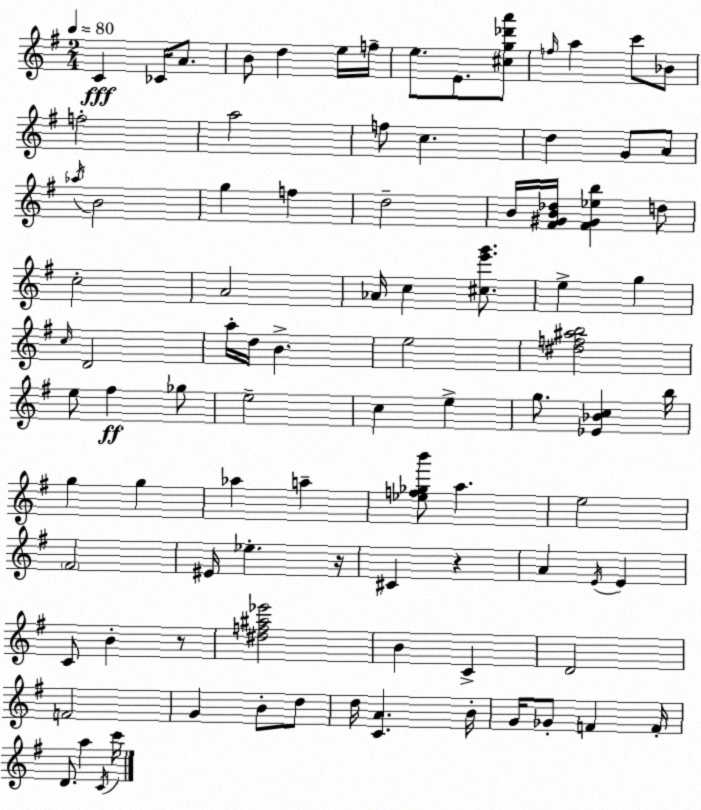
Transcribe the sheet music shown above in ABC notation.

X:1
T:
M:2/4
L:1/8
Q:1/4=80
K:G
!fff!C2 _C/2 A3/2 | B d2 e/2 !tenuto!=f/2 | e3/2 E3/2 [^cg_d'a'] | {=f/2} a2 c' _B |
.=f4 | a4 | =f c3 | d2 G A |
{/_a/2} B4 | g2 =f2 | !tenuto!d4 | B/2 [F^GB_d]/2 [F^G_eb]2 =d |
.c4 | A4 | _A/2 c2 [^ce'g']3/2 | !accent!e2 g2 |
{c/2} D4 | .a/2 d/2 !accent!B3 | e4 | [^d=f^ab]4 |
e !ff!f2 _g | !tenuto!e4 | c2 !accent!e2 | g3/2 [_E_Bc]2 =b/2 |
g2 g2 | _a2 !tenuto!=a2 | [_e=f_gb'] a3 | e4 |
F4 | ^E/2 ._e3 z/2 | ^C2 z2 | A2 {/E/2} E2 |
C .B2 z | [^d=f^a_e']4 | B2 !accent!C2 | D4 |
=F4 | G2 .B d | d/2 [CA]3 .B/2 | G/2 ._G =F2 .=F/2 |
D3/2 a2 {/C/2} c'/2 |]